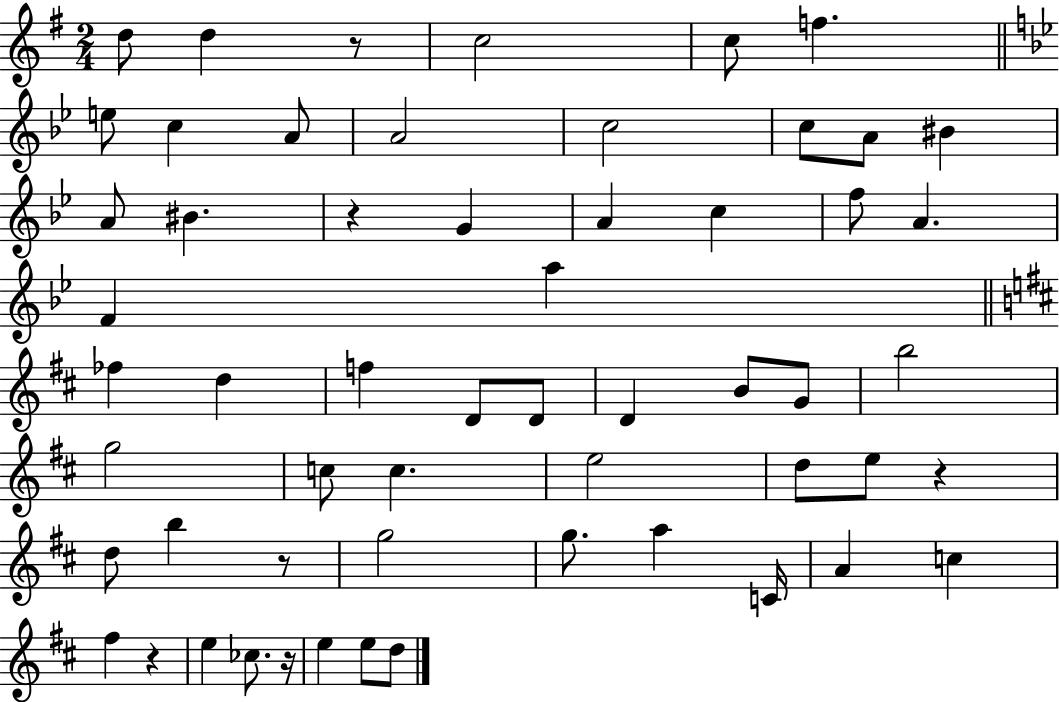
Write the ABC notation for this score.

X:1
T:
M:2/4
L:1/8
K:G
d d2 z | c4 | c =f3 ||
K:Bb
=e c2 A | A4 | c4 | c A ^B2 |
A ^B3 | z2 G2 | A2 c2 | f A3 |
F2 a2 ||
K:Bm
_f2 d2 | =f2 D D | D2 B G | b4 |
g4 | =c =c3 | e4 | d e z2 |
d b2 z | g4 | g3/2 a2 =C/2 | A2 =c2 |
f2 z2 | e2 _c3/2 z/2 | e2 e d |]